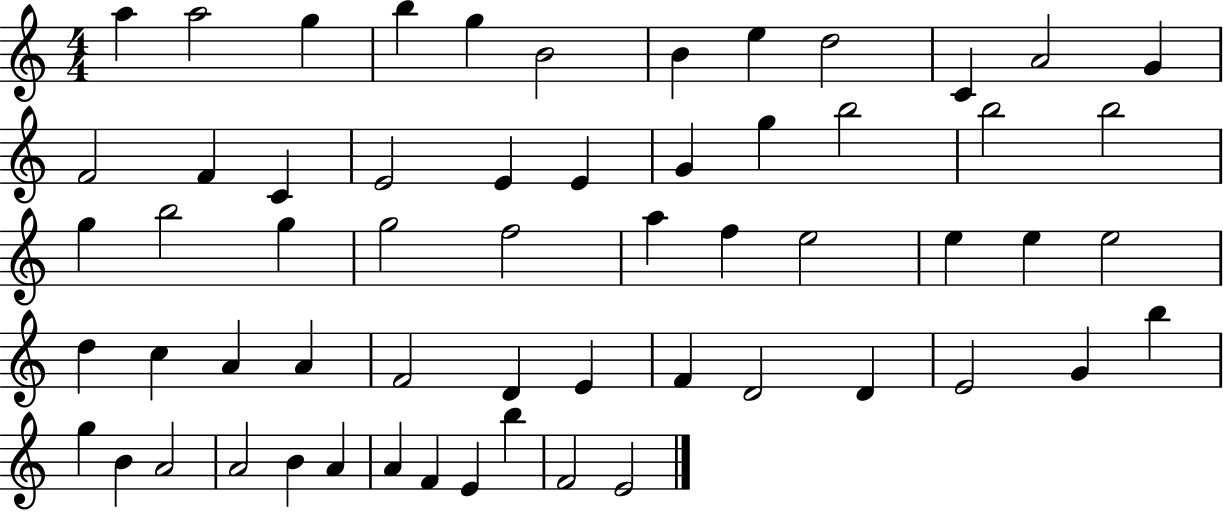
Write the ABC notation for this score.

X:1
T:
M:4/4
L:1/8
K:C
a2 a4 g2 | b2 g2 B4 | B2 e2 d4 | C2 A4 G2 |
F4 F2 C2 | E4 E2 E2 | G2 g2 b4 | b4 b4 |
g2 b4 g2 | g4 f4 | a2 f2 e4 | e2 e2 e4 |
d2 c2 A2 A2 | F4 D2 E2 | F2 D4 D2 | E4 G2 b2 |
g2 B2 A4 | A4 B2 A2 | A2 F2 E2 b2 | F4 E4 |]